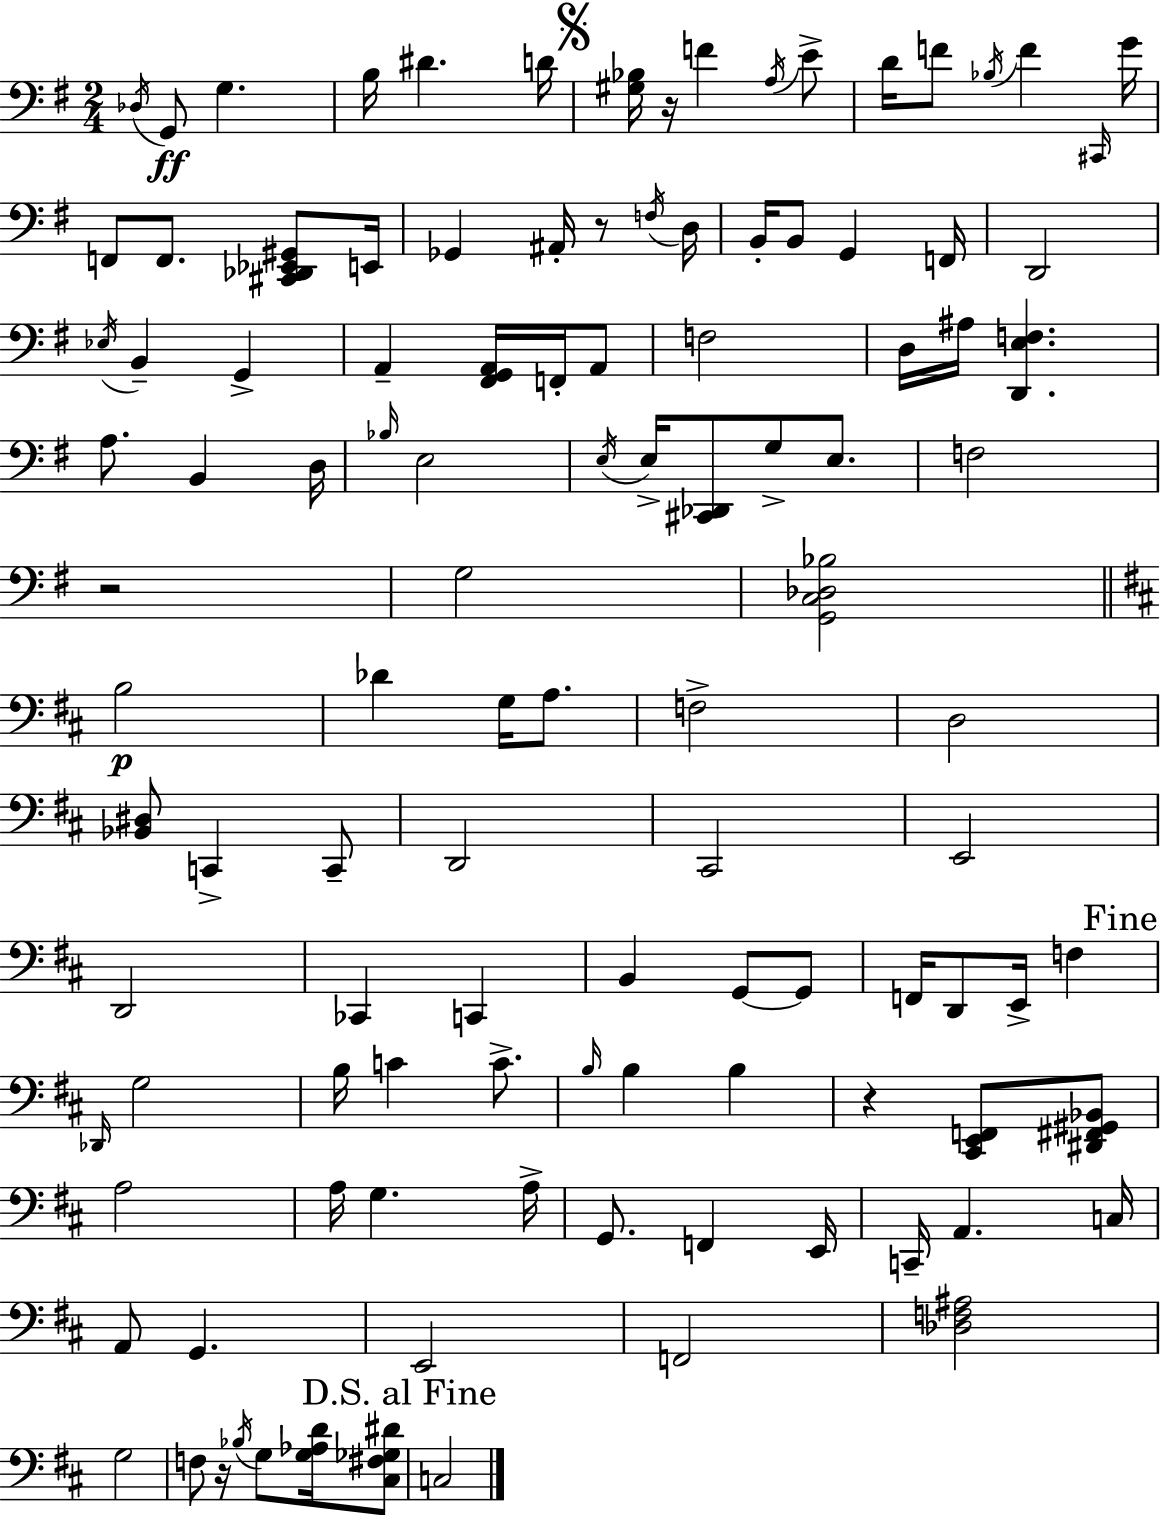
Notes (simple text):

{Db3/s} G2/e G3/q. B3/s D#4/q. D4/s [G#3,Bb3]/s R/s F4/q {A3/s} E4/e D4/s F4/e {Bb3/s} F4/q {C#2/s} G4/s F2/e F2/e. [C#2,Db2,Eb2,G#2]/e E2/s Gb2/q A#2/s R/e {F3/s} D3/s B2/s B2/e G2/q F2/s D2/h {Eb3/s} B2/q G2/q A2/q [F#2,G2,A2]/s F2/s A2/e F3/h D3/s A#3/s [D2,E3,F3]/q. A3/e. B2/q D3/s {Bb3/s} E3/h {E3/s} E3/s [C#2,Db2]/e G3/e E3/e. F3/h R/h G3/h [G2,C3,Db3,Bb3]/h B3/h Db4/q G3/s A3/e. F3/h D3/h [Bb2,D#3]/e C2/q C2/e D2/h C#2/h E2/h D2/h Cb2/q C2/q B2/q G2/e G2/e F2/s D2/e E2/s F3/q {Db2/s} G3/h B3/s C4/q C4/e. {B3/s} B3/q B3/q R/q [C#2,E2,F2]/e [D#2,F#2,G#2,Bb2]/e A3/h A3/s G3/q. A3/s G2/e. F2/q E2/s C2/s A2/q. C3/s A2/e G2/q. E2/h F2/h [Db3,F3,A#3]/h G3/h F3/e R/s {Bb3/s} G3/e [G3,Ab3,D4]/s [C#3,F#3,Gb3,D#4]/e C3/h